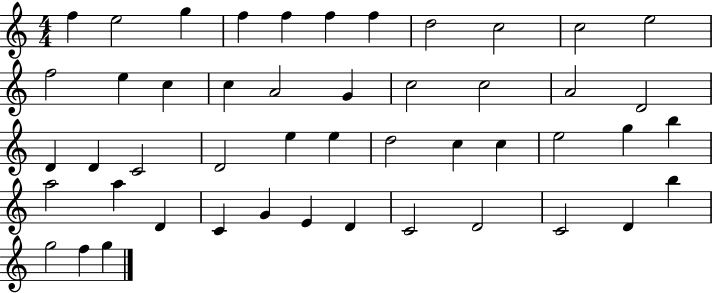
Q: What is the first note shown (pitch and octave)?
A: F5